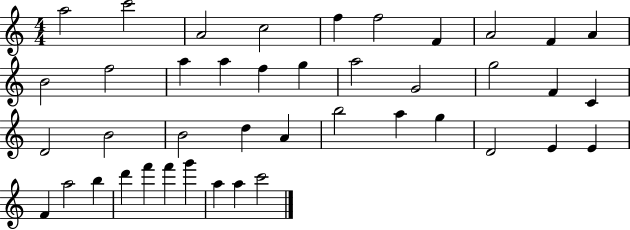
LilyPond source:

{
  \clef treble
  \numericTimeSignature
  \time 4/4
  \key c \major
  a''2 c'''2 | a'2 c''2 | f''4 f''2 f'4 | a'2 f'4 a'4 | \break b'2 f''2 | a''4 a''4 f''4 g''4 | a''2 g'2 | g''2 f'4 c'4 | \break d'2 b'2 | b'2 d''4 a'4 | b''2 a''4 g''4 | d'2 e'4 e'4 | \break f'4 a''2 b''4 | d'''4 f'''4 f'''4 g'''4 | a''4 a''4 c'''2 | \bar "|."
}